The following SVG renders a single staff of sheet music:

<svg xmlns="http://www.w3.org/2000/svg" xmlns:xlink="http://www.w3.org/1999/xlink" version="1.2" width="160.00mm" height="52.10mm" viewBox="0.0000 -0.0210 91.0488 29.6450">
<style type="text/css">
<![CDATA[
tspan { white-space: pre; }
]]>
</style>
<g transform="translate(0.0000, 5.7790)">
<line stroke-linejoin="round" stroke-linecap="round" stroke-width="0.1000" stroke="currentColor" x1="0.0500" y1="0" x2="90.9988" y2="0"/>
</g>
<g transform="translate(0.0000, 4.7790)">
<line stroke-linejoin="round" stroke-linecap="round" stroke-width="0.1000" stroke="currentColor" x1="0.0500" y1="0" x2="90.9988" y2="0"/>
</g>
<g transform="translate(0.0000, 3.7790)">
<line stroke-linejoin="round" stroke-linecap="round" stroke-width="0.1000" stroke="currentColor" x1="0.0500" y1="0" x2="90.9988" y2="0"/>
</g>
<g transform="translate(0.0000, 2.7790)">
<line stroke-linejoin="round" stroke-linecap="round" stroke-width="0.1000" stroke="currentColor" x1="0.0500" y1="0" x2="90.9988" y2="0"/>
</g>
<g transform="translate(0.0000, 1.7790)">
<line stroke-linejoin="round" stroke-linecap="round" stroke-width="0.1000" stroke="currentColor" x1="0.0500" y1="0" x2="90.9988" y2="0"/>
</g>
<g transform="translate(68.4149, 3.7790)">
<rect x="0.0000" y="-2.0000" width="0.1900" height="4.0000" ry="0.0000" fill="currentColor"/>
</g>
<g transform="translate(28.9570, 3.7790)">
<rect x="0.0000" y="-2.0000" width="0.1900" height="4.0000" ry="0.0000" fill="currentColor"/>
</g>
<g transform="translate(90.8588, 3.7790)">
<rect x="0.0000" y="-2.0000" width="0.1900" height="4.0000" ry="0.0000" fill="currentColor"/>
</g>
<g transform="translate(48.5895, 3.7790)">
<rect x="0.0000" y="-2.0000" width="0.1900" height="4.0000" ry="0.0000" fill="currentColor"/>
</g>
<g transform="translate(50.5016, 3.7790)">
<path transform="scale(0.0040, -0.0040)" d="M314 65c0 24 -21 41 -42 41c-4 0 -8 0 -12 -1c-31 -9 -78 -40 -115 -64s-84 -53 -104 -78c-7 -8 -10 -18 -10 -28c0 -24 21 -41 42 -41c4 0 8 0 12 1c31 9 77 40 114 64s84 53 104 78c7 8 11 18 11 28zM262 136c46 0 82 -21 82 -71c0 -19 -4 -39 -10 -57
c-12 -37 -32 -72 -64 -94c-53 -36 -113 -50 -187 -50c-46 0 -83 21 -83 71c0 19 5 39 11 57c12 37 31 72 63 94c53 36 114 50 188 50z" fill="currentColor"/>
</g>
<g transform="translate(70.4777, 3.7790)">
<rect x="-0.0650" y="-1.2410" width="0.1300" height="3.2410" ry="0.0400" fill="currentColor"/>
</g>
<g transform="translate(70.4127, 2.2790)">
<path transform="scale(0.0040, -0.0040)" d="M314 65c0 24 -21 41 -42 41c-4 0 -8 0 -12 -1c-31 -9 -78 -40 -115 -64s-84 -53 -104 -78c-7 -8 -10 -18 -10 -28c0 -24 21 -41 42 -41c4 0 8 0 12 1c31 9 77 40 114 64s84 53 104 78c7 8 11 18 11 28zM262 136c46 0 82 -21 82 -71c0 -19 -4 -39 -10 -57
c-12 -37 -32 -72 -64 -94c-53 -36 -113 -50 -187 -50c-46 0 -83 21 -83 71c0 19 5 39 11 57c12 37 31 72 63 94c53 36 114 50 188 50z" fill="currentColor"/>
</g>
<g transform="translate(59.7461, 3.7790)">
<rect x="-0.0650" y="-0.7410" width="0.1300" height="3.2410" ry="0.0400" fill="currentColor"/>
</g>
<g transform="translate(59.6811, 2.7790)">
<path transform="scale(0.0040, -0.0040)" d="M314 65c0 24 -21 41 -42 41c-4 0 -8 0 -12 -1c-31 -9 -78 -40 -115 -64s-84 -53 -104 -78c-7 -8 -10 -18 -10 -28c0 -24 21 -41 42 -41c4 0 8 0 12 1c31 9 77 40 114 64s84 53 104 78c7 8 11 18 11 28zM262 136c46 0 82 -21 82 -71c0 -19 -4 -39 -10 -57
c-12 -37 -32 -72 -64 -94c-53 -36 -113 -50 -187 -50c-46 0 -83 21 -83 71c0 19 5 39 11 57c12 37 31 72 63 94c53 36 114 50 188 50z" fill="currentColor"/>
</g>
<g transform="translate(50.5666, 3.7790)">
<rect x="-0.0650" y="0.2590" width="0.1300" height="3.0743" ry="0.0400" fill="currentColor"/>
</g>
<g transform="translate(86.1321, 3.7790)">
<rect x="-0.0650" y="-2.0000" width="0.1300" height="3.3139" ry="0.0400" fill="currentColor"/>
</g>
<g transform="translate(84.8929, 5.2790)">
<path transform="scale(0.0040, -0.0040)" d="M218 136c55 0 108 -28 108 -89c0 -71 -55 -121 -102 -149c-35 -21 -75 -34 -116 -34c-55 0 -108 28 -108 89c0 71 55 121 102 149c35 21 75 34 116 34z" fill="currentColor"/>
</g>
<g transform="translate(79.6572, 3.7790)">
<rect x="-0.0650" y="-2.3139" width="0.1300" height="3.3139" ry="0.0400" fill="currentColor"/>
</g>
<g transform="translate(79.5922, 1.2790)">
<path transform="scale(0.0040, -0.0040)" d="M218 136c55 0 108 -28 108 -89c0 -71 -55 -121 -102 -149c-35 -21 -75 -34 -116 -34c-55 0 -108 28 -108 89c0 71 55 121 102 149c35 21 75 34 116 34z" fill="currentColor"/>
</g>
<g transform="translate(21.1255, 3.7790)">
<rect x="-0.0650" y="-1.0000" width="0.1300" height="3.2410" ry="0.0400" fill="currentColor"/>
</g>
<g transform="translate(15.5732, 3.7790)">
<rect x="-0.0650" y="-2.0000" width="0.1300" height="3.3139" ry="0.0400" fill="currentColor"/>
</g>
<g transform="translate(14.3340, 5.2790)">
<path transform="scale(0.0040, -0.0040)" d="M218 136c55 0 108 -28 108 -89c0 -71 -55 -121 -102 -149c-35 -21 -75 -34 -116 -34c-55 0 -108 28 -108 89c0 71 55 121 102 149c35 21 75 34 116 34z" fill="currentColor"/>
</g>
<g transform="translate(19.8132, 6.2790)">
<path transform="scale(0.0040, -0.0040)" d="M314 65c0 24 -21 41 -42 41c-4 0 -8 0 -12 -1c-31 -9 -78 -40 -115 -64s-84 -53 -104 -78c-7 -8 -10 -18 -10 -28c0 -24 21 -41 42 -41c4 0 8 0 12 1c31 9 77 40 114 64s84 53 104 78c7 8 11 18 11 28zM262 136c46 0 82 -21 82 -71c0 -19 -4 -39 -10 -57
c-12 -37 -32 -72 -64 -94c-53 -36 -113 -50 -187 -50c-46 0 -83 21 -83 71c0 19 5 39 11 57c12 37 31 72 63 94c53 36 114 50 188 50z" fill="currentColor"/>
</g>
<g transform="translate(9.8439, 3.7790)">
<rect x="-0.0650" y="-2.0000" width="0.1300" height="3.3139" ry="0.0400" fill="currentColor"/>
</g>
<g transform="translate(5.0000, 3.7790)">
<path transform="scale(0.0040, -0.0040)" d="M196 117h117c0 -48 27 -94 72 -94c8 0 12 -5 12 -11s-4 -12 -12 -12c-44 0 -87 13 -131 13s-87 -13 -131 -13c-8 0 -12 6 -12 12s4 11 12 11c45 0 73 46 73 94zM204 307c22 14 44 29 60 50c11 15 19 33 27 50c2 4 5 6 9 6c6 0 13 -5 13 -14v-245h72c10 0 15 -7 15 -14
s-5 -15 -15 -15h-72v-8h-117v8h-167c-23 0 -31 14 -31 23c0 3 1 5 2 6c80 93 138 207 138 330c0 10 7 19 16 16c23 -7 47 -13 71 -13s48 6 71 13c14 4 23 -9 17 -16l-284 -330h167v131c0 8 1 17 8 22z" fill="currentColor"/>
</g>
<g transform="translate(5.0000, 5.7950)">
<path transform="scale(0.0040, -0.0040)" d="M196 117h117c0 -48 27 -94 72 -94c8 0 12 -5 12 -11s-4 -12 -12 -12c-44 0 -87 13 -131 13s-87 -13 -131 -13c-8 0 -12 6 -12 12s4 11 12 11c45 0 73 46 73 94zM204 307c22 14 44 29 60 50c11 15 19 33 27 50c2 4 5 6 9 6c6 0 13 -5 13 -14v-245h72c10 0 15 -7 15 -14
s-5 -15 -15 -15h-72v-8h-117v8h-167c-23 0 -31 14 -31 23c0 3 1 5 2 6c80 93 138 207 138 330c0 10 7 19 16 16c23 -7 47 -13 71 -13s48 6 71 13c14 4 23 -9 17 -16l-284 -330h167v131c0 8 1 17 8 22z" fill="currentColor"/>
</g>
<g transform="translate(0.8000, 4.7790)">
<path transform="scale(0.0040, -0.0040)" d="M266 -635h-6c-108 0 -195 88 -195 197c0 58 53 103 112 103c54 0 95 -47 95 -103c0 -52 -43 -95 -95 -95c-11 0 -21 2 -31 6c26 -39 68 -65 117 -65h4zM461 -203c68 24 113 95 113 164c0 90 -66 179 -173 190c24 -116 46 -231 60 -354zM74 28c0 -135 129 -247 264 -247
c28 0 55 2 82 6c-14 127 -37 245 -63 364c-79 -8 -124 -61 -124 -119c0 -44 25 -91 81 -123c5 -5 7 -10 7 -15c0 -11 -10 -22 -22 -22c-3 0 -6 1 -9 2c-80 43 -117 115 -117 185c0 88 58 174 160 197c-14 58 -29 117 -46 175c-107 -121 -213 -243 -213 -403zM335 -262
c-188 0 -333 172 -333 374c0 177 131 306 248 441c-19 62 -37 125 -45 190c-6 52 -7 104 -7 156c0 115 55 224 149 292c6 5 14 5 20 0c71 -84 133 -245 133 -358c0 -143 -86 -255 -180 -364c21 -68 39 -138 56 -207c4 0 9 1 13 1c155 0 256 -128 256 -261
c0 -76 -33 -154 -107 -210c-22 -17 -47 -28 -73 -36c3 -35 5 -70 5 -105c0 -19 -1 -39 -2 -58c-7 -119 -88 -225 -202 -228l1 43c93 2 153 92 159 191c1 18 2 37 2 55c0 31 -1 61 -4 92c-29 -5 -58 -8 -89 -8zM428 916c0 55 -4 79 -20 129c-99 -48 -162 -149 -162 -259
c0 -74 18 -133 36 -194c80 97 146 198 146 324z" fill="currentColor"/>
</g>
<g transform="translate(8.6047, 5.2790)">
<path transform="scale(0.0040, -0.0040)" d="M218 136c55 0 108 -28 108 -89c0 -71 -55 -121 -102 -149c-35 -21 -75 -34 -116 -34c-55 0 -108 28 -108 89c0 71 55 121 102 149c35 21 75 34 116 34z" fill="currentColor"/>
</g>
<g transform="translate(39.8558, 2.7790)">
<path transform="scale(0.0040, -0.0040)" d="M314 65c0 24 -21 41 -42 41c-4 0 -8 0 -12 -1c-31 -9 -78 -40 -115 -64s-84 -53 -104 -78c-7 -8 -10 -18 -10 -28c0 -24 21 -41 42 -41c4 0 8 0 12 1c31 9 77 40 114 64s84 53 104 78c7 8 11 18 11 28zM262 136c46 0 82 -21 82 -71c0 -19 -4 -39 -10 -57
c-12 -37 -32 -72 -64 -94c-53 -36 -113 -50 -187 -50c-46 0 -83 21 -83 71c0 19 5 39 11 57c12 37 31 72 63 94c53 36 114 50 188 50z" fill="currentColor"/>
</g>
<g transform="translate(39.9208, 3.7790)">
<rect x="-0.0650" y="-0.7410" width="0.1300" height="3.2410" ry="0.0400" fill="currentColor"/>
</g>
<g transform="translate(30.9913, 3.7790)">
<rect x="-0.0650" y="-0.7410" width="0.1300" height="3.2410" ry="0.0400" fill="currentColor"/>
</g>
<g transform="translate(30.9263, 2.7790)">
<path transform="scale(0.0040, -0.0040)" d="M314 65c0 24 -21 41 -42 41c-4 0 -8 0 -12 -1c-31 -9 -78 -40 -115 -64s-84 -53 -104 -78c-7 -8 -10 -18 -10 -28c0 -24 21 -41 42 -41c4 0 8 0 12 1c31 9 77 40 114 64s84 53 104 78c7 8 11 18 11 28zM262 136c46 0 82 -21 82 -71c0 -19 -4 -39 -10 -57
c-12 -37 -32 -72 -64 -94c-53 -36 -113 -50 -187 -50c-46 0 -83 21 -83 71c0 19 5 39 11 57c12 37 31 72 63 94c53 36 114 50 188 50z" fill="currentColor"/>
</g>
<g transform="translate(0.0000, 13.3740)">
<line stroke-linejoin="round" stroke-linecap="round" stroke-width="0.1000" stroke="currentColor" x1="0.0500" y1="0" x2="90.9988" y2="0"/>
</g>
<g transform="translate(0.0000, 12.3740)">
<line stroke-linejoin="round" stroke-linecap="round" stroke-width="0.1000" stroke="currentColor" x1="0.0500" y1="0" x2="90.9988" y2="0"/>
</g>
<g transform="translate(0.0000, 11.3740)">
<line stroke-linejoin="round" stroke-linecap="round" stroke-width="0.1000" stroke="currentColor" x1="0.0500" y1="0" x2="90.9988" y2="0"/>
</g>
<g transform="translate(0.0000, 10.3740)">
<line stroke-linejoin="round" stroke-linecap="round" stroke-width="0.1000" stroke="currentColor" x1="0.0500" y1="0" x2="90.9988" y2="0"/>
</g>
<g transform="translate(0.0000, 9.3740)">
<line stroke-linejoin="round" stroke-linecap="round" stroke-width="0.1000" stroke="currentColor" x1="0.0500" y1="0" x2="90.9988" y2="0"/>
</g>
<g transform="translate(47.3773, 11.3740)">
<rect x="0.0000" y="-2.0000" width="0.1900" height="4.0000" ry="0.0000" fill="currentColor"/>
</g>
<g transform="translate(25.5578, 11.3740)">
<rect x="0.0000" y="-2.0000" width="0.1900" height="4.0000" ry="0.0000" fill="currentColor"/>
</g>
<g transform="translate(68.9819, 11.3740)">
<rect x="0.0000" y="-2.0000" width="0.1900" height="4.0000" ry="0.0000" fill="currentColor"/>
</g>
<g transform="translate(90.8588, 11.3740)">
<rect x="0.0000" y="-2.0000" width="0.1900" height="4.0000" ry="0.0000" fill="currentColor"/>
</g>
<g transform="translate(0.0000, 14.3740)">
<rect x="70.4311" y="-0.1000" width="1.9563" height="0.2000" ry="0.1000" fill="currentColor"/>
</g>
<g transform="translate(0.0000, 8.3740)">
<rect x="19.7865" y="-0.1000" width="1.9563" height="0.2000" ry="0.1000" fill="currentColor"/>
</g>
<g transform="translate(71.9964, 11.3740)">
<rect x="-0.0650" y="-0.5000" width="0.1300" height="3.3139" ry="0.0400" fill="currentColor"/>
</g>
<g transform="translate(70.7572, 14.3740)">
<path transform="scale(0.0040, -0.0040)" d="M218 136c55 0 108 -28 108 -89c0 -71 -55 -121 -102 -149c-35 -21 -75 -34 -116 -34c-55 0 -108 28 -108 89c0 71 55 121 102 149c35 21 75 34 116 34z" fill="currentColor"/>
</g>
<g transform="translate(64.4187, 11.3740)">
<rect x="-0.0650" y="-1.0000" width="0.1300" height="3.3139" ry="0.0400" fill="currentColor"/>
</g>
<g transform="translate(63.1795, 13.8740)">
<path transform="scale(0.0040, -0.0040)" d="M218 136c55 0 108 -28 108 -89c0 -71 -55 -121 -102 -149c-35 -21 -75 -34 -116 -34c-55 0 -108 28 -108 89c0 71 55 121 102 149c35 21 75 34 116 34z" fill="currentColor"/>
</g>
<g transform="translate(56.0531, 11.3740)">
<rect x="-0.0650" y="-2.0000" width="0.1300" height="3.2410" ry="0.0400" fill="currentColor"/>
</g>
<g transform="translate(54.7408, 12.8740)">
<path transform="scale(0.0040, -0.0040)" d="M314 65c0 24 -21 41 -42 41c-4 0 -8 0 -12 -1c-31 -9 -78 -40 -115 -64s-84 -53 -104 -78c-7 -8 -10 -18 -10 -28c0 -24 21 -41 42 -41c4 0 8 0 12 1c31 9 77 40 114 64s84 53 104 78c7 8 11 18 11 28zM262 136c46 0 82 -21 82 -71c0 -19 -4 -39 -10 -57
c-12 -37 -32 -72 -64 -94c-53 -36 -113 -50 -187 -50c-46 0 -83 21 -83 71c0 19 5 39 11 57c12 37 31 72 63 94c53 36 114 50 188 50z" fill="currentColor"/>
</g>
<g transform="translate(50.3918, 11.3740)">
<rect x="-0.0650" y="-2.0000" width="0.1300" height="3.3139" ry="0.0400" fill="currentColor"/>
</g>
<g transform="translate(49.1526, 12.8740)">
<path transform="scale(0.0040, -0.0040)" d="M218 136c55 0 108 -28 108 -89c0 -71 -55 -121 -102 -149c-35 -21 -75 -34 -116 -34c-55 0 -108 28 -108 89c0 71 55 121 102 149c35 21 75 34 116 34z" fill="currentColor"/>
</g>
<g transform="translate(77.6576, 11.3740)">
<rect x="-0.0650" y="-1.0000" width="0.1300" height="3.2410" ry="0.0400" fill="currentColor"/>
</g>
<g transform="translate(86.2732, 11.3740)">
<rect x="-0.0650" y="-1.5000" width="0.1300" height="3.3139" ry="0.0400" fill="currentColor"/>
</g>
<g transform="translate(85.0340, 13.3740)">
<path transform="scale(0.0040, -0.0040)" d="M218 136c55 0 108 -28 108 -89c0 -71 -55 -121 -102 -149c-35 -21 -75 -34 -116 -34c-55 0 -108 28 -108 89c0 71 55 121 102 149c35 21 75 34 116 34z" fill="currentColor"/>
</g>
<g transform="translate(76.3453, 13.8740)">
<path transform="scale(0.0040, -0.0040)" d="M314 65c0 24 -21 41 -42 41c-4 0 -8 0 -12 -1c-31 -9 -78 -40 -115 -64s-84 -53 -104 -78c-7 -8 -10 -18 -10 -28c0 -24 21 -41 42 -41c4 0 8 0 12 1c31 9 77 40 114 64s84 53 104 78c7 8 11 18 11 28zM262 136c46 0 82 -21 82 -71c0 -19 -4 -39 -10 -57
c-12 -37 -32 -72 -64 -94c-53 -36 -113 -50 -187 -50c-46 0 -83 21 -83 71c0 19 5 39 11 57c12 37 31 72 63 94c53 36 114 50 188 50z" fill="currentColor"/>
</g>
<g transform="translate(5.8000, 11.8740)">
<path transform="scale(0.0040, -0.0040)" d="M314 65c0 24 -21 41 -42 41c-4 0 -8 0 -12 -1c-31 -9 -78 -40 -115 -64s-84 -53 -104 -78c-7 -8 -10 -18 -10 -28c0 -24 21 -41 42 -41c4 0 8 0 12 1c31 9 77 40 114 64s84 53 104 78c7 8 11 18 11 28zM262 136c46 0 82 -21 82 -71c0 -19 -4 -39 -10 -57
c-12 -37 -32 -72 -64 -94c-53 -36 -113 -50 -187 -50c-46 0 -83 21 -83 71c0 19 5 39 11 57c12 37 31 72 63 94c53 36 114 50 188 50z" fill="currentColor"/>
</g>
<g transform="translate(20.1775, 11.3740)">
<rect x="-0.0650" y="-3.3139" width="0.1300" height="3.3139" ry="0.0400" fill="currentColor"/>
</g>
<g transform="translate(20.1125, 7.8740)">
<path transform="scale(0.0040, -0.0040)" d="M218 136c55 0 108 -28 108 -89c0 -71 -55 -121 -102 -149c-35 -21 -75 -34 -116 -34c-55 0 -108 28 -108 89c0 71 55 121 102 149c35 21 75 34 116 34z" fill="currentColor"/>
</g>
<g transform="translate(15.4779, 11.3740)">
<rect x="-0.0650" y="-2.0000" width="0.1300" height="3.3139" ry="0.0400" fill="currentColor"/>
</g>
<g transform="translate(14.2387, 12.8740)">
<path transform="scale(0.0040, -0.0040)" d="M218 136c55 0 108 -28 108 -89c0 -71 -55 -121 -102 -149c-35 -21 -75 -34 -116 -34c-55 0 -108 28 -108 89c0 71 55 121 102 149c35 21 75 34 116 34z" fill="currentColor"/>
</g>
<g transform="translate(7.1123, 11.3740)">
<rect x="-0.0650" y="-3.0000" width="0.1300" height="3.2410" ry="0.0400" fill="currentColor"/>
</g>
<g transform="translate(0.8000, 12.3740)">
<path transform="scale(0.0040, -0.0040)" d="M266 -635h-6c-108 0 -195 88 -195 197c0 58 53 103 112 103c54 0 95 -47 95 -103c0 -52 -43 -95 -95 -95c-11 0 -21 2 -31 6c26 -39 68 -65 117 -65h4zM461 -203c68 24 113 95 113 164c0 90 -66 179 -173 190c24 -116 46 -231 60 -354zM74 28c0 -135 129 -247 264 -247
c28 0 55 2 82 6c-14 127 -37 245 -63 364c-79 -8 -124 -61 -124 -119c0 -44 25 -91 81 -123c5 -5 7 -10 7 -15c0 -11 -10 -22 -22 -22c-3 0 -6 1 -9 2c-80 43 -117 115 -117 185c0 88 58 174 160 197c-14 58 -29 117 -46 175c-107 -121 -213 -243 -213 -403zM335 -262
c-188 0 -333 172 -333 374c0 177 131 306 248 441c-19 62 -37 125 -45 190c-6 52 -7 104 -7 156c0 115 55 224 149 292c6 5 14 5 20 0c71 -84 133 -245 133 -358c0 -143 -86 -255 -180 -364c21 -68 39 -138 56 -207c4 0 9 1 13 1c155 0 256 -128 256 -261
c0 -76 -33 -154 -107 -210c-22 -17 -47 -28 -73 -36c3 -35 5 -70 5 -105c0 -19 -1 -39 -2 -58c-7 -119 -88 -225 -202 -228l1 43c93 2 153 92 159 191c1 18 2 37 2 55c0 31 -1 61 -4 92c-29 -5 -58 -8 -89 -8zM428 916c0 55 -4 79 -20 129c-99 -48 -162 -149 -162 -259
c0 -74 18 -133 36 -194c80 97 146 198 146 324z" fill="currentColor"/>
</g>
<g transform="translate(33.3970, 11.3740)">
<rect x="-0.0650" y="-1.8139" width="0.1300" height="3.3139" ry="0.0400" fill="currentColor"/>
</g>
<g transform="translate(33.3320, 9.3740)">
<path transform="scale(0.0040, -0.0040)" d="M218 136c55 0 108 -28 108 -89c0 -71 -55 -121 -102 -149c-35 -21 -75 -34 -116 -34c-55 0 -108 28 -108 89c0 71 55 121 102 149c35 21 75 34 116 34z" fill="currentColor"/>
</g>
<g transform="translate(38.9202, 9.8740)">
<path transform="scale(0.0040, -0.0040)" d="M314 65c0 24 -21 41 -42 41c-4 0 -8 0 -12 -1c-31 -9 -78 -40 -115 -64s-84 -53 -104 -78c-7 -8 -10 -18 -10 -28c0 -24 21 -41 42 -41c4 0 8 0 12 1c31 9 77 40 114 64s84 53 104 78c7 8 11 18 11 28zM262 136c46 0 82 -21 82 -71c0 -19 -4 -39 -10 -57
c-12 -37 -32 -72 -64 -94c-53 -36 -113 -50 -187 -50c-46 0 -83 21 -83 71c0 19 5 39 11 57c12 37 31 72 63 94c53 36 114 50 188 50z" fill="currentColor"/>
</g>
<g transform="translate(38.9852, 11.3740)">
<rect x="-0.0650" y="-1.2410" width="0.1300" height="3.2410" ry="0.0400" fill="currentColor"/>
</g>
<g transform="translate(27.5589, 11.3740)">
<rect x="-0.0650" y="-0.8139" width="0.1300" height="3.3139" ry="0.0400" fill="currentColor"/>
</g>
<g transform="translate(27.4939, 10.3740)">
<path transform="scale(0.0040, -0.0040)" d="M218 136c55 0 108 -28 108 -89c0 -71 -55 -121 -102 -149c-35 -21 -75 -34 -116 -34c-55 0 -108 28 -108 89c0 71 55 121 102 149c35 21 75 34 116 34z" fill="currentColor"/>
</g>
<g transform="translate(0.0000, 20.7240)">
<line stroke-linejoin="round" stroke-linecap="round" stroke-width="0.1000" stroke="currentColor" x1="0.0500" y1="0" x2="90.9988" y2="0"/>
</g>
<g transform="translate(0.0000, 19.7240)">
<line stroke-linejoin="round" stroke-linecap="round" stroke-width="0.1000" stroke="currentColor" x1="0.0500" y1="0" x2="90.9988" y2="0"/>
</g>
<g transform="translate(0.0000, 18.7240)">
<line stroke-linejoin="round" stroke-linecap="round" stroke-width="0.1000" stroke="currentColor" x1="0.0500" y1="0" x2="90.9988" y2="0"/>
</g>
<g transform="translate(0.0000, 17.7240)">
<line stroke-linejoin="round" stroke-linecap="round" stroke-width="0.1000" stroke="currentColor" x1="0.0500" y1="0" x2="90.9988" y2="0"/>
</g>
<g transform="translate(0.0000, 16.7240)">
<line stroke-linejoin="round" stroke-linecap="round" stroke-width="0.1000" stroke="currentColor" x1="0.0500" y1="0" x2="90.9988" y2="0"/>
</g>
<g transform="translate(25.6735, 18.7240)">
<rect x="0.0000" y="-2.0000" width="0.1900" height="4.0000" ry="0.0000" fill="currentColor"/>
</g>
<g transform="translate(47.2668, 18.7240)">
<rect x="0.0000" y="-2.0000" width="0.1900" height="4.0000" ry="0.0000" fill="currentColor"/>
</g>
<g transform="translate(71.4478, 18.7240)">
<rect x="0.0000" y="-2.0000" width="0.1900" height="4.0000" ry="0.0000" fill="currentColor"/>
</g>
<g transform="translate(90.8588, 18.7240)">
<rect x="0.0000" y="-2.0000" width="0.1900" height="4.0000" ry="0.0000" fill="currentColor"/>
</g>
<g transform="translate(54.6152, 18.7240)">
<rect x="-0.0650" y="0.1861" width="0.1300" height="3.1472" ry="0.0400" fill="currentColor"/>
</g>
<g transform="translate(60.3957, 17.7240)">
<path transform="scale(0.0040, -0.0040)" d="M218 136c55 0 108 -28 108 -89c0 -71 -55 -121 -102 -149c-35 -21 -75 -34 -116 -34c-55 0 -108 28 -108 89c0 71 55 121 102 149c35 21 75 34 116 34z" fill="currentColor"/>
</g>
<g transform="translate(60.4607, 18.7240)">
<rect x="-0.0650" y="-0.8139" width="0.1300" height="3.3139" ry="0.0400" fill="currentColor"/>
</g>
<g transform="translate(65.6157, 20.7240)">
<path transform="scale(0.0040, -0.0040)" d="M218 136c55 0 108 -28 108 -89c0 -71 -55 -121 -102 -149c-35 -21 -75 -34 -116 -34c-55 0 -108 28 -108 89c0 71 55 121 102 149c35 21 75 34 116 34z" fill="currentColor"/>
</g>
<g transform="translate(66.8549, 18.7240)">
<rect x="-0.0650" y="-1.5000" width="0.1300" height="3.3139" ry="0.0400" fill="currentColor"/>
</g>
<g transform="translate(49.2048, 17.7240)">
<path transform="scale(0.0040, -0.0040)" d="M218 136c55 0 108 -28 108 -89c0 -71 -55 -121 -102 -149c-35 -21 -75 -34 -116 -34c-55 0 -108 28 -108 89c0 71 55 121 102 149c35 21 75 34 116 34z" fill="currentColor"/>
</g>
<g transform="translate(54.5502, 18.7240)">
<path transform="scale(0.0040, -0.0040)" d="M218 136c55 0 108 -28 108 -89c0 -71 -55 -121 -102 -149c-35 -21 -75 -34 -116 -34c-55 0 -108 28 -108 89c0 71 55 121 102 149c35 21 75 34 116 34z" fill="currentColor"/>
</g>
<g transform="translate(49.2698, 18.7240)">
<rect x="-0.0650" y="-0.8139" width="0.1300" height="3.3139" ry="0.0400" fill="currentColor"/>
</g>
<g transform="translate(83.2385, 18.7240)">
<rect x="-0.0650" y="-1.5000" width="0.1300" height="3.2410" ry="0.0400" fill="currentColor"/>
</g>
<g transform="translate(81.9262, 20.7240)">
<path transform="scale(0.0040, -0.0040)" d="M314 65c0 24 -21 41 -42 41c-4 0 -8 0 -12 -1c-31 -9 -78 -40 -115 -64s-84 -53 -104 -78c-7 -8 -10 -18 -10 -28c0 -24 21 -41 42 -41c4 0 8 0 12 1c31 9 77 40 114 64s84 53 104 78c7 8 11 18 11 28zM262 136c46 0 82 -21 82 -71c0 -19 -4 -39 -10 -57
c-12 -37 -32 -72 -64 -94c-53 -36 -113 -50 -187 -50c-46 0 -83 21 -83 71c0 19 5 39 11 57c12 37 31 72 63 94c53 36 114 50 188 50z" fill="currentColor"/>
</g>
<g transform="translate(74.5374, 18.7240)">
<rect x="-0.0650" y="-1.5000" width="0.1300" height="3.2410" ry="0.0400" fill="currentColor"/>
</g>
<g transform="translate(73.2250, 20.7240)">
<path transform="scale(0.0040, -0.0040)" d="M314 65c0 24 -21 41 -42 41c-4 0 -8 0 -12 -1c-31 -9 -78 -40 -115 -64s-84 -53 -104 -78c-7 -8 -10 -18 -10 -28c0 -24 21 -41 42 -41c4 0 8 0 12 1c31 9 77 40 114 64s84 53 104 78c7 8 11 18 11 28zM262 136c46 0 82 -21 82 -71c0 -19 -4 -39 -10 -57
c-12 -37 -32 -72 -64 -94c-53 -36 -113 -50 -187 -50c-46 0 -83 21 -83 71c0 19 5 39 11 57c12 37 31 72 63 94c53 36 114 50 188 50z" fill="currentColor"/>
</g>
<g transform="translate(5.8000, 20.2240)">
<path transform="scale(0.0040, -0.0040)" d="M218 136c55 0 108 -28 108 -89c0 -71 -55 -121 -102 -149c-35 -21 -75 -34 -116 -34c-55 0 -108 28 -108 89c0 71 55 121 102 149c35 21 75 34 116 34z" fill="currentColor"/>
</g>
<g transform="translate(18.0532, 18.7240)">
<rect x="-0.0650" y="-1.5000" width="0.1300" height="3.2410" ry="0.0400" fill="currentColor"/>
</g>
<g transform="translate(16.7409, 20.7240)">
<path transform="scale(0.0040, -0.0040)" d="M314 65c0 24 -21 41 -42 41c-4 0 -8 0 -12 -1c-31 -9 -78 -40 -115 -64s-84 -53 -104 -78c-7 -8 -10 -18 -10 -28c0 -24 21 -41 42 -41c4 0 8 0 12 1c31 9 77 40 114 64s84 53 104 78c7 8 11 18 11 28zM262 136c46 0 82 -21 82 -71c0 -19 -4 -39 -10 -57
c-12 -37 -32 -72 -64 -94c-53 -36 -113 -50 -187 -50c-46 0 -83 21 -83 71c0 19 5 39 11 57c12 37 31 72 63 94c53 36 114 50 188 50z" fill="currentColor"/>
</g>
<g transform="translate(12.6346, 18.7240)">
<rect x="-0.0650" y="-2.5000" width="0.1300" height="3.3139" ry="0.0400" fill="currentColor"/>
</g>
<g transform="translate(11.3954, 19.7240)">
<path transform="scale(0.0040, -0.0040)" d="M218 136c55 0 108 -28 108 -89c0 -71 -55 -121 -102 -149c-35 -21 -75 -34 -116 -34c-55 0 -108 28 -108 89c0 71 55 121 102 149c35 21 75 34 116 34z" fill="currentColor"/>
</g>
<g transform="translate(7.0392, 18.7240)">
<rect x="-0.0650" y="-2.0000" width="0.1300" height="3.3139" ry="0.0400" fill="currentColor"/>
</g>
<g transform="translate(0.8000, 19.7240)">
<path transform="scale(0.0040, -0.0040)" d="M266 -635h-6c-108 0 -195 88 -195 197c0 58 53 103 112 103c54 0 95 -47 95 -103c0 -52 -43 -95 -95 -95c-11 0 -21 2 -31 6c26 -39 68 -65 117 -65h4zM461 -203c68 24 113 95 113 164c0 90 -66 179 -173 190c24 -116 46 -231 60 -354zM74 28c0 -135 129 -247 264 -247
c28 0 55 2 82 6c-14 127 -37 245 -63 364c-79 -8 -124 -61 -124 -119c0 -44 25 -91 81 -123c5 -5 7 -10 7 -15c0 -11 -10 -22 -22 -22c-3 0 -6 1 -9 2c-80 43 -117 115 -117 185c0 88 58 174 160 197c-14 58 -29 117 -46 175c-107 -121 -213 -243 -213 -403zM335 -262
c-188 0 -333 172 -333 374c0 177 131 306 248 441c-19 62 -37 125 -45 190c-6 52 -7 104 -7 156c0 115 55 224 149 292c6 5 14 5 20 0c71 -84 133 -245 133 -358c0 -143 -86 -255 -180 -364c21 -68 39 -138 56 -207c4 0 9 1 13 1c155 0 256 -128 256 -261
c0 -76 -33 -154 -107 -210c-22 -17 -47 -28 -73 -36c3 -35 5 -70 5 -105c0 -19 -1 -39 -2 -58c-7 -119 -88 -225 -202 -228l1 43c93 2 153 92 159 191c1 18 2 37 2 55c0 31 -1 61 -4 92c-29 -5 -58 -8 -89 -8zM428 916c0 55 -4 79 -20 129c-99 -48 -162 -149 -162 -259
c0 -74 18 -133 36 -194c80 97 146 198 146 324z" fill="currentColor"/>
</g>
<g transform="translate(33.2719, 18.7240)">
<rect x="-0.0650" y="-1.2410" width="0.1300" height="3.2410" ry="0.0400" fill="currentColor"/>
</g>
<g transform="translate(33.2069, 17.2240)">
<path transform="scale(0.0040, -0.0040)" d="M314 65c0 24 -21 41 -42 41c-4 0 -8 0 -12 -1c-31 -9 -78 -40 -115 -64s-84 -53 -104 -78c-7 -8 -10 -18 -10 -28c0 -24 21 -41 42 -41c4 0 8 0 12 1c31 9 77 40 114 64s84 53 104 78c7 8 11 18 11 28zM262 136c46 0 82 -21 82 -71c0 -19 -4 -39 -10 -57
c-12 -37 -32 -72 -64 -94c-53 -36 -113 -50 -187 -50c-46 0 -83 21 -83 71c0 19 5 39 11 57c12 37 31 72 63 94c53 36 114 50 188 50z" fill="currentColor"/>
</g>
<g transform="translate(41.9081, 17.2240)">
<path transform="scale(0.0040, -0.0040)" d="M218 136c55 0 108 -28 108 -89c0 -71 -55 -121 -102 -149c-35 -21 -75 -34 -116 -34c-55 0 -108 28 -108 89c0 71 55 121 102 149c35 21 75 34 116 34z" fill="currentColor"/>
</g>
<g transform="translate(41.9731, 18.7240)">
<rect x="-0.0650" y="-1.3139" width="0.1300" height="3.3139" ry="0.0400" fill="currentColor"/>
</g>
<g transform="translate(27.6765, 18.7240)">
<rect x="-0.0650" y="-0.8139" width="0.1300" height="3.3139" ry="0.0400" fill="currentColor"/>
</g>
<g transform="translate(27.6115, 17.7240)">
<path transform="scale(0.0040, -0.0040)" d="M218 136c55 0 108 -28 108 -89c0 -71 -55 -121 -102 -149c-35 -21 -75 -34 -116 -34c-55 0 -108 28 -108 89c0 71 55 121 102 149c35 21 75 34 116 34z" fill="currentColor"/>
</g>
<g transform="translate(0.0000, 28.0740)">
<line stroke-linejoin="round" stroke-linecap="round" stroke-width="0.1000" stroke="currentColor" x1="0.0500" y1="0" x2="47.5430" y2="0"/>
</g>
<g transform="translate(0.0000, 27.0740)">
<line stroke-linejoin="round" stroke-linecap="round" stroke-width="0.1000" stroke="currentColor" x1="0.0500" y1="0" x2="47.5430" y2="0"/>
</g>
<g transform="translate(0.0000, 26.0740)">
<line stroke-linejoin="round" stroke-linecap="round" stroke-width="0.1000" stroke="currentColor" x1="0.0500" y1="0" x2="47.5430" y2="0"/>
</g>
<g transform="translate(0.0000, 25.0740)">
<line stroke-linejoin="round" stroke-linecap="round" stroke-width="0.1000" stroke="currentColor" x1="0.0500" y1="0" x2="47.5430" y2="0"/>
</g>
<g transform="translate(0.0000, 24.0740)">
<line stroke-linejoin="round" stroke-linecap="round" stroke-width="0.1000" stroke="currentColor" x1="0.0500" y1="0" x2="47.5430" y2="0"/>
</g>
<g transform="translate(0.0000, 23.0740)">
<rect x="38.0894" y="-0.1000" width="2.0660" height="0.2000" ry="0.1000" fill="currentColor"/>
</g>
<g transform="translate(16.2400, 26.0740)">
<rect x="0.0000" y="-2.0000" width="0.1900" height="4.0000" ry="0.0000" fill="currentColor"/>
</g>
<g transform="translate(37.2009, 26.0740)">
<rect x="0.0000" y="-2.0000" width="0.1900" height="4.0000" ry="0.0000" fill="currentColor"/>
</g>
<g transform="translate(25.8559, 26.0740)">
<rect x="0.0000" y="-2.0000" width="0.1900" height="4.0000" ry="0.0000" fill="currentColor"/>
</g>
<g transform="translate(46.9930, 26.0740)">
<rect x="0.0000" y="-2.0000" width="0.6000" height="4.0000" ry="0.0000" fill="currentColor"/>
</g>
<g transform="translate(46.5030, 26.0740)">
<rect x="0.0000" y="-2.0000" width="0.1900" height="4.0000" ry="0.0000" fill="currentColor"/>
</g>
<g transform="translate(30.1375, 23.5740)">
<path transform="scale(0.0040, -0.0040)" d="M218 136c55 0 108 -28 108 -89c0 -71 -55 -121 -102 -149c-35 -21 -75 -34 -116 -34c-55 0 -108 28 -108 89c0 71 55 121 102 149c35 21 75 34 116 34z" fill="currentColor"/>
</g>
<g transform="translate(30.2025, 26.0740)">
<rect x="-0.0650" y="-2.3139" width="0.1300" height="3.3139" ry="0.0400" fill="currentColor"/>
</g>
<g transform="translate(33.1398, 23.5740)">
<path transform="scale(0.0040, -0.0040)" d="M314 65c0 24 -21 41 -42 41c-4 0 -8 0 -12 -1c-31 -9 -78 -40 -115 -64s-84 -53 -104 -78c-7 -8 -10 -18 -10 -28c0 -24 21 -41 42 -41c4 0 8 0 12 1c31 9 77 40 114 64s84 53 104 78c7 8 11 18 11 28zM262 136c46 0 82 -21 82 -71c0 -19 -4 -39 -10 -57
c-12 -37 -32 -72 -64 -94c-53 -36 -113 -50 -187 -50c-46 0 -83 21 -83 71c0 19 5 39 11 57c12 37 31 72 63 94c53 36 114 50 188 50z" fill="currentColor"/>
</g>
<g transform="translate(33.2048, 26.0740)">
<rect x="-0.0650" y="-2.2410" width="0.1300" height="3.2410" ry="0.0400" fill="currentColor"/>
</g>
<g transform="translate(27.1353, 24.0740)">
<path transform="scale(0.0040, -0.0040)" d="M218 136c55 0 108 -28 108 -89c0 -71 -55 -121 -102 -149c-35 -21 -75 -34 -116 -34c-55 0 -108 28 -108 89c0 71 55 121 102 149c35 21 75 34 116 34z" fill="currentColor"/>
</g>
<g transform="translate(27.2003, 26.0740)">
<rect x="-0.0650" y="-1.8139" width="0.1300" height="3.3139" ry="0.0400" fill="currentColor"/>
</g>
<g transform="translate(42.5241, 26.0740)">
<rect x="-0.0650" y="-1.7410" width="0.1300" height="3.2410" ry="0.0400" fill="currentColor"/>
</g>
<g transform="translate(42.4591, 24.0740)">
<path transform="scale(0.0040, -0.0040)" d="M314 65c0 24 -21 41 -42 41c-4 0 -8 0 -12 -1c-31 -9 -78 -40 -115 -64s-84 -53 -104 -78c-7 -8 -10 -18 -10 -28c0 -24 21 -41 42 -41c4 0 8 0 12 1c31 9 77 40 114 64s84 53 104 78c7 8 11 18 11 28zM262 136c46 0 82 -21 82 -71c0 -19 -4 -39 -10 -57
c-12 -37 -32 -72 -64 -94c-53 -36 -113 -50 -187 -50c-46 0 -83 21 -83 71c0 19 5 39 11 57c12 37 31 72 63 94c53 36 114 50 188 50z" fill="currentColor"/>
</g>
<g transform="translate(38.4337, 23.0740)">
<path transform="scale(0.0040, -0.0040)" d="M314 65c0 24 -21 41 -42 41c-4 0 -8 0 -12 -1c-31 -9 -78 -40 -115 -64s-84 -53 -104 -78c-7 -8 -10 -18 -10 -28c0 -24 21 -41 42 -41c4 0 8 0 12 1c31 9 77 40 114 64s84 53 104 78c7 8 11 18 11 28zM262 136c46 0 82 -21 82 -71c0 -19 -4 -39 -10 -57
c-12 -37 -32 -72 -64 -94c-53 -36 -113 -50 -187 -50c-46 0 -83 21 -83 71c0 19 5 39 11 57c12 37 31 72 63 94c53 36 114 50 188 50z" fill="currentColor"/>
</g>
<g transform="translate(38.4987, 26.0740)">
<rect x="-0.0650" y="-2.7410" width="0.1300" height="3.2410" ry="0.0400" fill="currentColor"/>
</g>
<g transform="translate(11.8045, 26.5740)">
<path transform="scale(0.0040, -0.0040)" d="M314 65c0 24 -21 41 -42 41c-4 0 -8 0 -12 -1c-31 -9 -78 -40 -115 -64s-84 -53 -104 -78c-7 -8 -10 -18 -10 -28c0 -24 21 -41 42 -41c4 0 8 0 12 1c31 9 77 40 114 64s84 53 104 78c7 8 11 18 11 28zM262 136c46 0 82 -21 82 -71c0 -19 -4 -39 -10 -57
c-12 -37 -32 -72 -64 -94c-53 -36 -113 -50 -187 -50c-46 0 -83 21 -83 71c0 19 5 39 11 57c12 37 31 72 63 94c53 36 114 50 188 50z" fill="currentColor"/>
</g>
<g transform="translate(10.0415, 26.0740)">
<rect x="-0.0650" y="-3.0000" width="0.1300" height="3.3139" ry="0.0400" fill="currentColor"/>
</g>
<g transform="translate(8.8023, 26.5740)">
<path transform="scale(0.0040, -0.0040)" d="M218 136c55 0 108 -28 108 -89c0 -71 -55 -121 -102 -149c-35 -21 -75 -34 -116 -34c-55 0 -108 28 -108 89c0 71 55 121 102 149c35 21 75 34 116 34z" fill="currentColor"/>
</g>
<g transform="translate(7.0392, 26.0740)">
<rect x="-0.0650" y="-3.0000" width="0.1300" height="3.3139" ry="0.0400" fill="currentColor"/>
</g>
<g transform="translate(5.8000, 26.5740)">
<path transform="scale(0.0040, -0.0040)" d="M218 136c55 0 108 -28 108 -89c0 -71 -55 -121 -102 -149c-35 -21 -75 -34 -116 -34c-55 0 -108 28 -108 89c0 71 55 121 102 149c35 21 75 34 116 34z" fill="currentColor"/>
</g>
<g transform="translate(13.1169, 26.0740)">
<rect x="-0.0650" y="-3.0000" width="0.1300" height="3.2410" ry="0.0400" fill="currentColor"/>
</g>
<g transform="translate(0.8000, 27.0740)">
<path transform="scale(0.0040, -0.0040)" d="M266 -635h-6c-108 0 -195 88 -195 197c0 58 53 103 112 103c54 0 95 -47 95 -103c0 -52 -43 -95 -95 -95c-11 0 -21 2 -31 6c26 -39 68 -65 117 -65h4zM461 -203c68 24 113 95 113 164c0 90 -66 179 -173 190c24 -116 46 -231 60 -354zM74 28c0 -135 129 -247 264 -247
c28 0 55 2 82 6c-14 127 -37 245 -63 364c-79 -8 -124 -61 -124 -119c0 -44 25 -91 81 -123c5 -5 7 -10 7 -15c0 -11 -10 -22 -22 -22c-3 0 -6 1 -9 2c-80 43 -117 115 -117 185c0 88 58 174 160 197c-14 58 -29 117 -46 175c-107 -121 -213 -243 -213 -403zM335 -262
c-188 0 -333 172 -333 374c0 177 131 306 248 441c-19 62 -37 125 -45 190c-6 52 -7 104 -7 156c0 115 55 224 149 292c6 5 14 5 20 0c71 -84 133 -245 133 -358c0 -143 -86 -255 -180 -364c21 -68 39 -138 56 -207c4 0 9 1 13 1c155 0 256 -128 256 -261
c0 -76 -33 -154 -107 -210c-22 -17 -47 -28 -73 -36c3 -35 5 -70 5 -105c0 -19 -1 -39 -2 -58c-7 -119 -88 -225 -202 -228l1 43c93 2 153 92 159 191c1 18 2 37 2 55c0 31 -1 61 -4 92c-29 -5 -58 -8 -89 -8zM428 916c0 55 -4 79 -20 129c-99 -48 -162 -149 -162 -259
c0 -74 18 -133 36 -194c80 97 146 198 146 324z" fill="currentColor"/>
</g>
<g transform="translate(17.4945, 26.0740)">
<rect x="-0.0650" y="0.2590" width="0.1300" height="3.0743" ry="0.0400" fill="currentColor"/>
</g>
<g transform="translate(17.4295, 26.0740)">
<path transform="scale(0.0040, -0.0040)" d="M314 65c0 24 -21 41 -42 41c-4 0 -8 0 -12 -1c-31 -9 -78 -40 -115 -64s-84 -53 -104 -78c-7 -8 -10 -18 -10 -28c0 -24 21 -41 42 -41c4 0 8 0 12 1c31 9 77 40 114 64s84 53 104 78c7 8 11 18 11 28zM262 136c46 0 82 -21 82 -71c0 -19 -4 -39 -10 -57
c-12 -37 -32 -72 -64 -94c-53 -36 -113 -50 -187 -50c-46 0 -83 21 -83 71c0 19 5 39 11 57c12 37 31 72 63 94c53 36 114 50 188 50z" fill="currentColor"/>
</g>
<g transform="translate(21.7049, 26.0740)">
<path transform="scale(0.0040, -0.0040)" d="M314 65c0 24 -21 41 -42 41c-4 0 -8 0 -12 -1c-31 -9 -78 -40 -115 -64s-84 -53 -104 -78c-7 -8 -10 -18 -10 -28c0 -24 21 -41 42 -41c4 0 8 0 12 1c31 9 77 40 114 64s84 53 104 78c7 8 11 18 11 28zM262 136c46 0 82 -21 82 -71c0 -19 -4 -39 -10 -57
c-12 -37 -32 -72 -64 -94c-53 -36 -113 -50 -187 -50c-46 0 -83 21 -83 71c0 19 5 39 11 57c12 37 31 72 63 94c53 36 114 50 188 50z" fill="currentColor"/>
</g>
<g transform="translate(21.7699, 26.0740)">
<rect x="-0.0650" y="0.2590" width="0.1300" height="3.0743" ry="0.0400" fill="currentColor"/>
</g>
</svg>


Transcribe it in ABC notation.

X:1
T:
M:4/4
L:1/8
K:C
F2 F2 D4 | d4 d4 | B4 d4 | e4 g2 F2 |
A4 F2 b2 | d2 f2 e4 | F2 F4 D2 | C2 D4 E2 |
F2 G2 E4 | d2 e4 e2 | d2 B2 d2 E2 | E4 E4 |
A2 A2 A4 | B4 B4 | f2 g2 g4 | a4 f4 |]